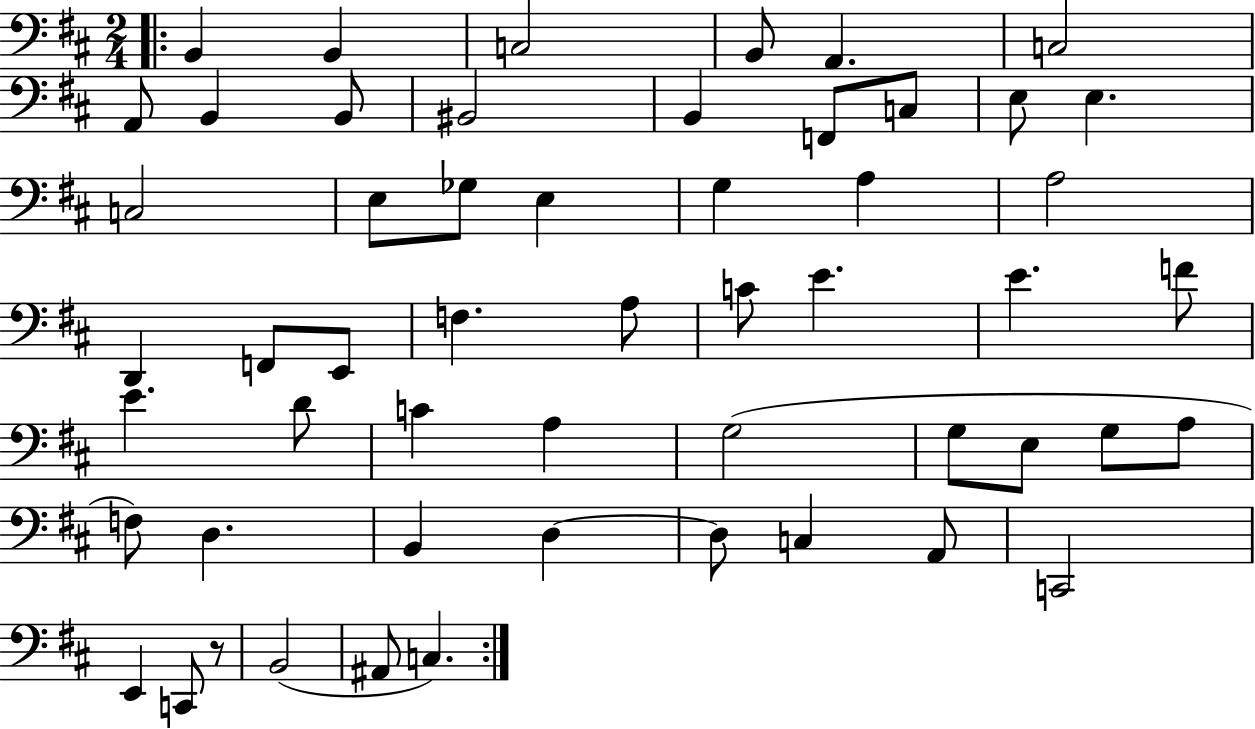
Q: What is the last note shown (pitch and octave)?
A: C3